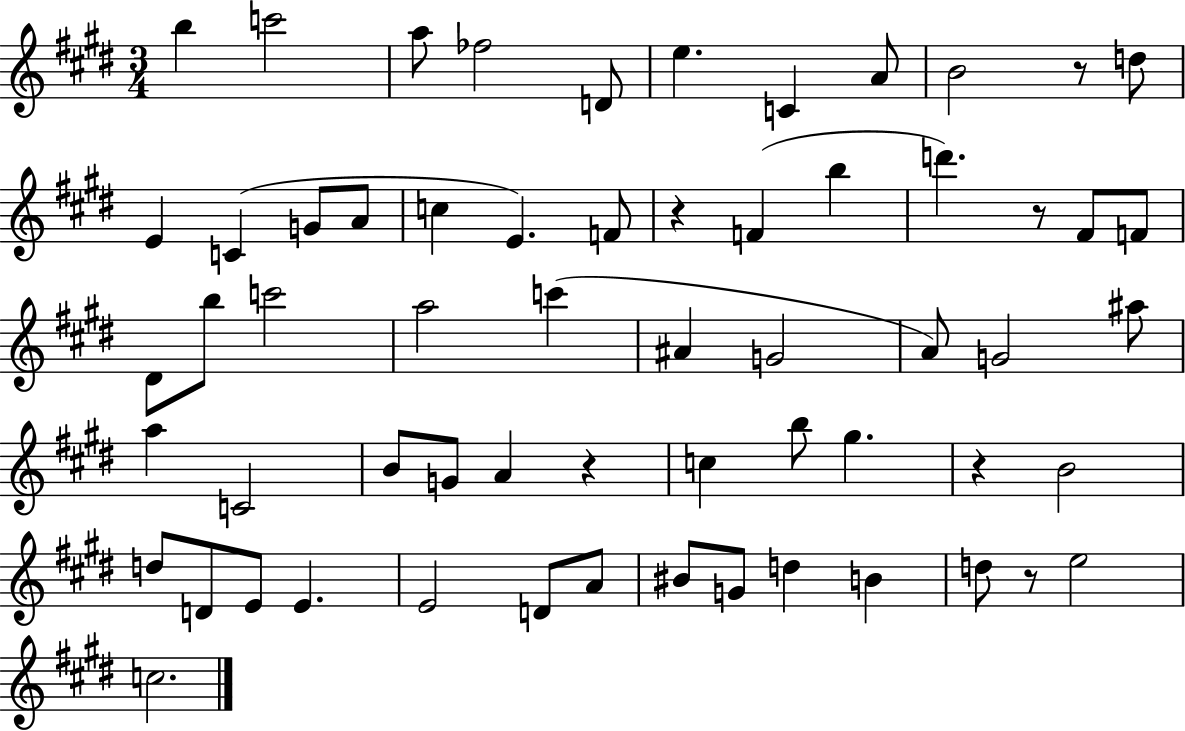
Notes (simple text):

B5/q C6/h A5/e Fb5/h D4/e E5/q. C4/q A4/e B4/h R/e D5/e E4/q C4/q G4/e A4/e C5/q E4/q. F4/e R/q F4/q B5/q D6/q. R/e F#4/e F4/e D#4/e B5/e C6/h A5/h C6/q A#4/q G4/h A4/e G4/h A#5/e A5/q C4/h B4/e G4/e A4/q R/q C5/q B5/e G#5/q. R/q B4/h D5/e D4/e E4/e E4/q. E4/h D4/e A4/e B#4/e G4/e D5/q B4/q D5/e R/e E5/h C5/h.